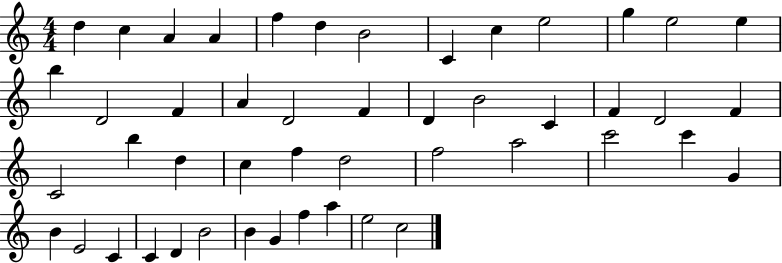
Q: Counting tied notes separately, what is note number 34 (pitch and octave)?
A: C6